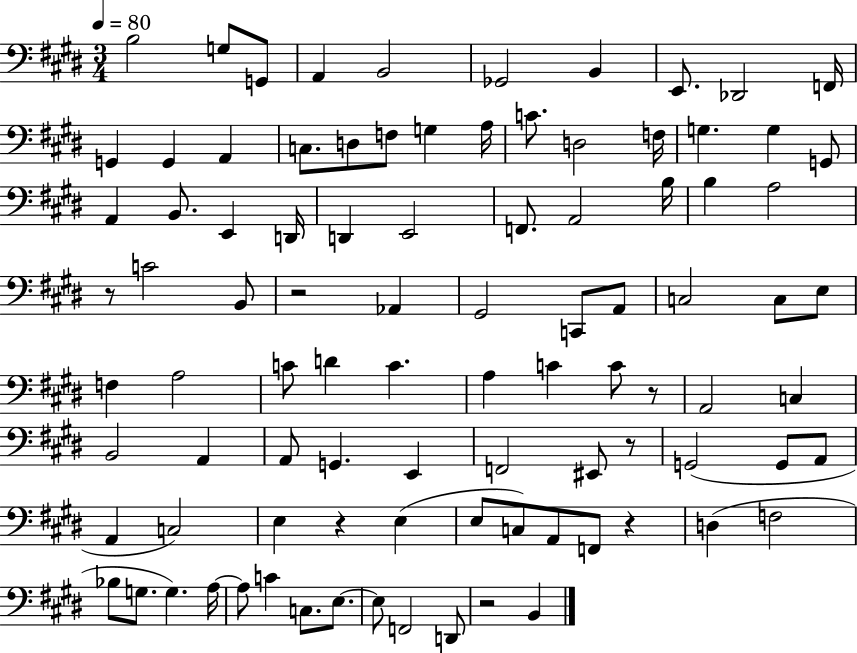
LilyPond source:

{
  \clef bass
  \numericTimeSignature
  \time 3/4
  \key e \major
  \tempo 4 = 80
  b2 g8 g,8 | a,4 b,2 | ges,2 b,4 | e,8. des,2 f,16 | \break g,4 g,4 a,4 | c8. d8 f8 g4 a16 | c'8. d2 f16 | g4. g4 g,8 | \break a,4 b,8. e,4 d,16 | d,4 e,2 | f,8. a,2 b16 | b4 a2 | \break r8 c'2 b,8 | r2 aes,4 | gis,2 c,8 a,8 | c2 c8 e8 | \break f4 a2 | c'8 d'4 c'4. | a4 c'4 c'8 r8 | a,2 c4 | \break b,2 a,4 | a,8 g,4. e,4 | f,2 eis,8 r8 | g,2( g,8 a,8 | \break a,4 c2) | e4 r4 e4( | e8 c8) a,8 f,8 r4 | d4( f2 | \break bes8 g8. g4.) a16~ | a8 c'4 c8. e8.~ | e8 f,2 d,8 | r2 b,4 | \break \bar "|."
}